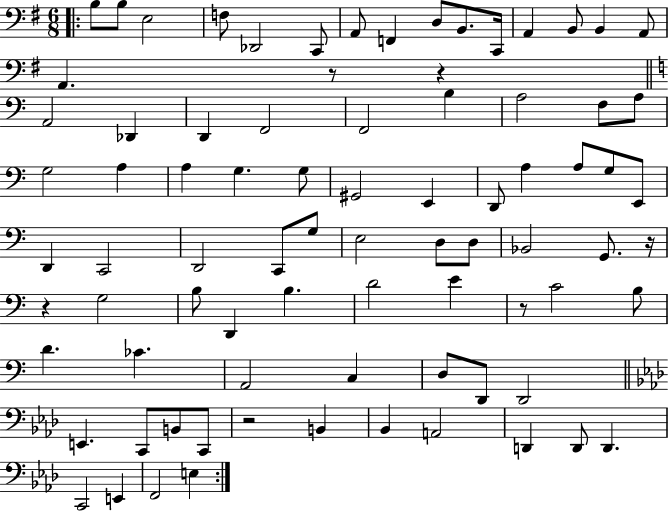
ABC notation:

X:1
T:
M:6/8
L:1/8
K:G clef=bass
|: B, B, E,4 | =F, _D,,4 C,, | A,, =F,,2 D, B,,3/2 C,,/2 | A,,2 B,, B,,2 A,, |
A,,3 z z2 ||
K:Am clef=bass
A,,4 _D,,2 | D,,2 F,,4 | F,,4 B,2 | A,4 F, A, |
G,4 A,2 | A,2 G,3 G, | ^G,,4 E,,2 | D,, A,2 A, G, E,, |
D,,2 C,,4 | D,,4 C,, G, | E,4 D, D, | _B,,4 G,,3/2 z/2 |
z2 G,4 | B, D,,2 B,3 | D4 E2 | z C4 B, |
D3 _C3 | A,,4 C,2 | D, D,, D,,4 ||
K:Fm clef=bass
=E,,3 C,, =B,, C,, | z4 =B,,2 | B,,2 =A,,4 | =D,,2 =D,, =D,,3 |
C,,4 =E,,2 | F,,4 =E,2 :|